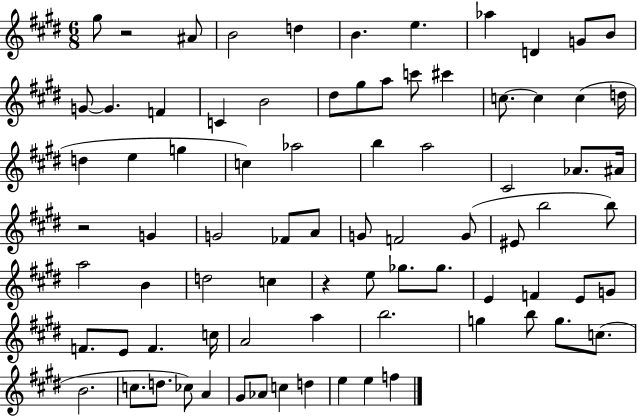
G#5/e R/h A#4/e B4/h D5/q B4/q. E5/q. Ab5/q D4/q G4/e B4/e G4/e G4/q. F4/q C4/q B4/h D#5/e G#5/e A5/e C6/e C#6/q C5/e. C5/q C5/q D5/s D5/q E5/q G5/q C5/q Ab5/h B5/q A5/h C#4/h Ab4/e. A#4/s R/h G4/q G4/h Fb4/e A4/e G4/e F4/h G4/e E#4/e B5/h B5/e A5/h B4/q D5/h C5/q R/q E5/e Gb5/e. Gb5/e. E4/q F4/q E4/e G4/e F4/e. E4/e F4/q. C5/s A4/h A5/q B5/h. G5/q B5/e G5/e. C5/e. B4/h. C5/e. D5/e. Cb5/e A4/q G#4/e Ab4/e C5/q D5/q E5/q E5/q F5/q